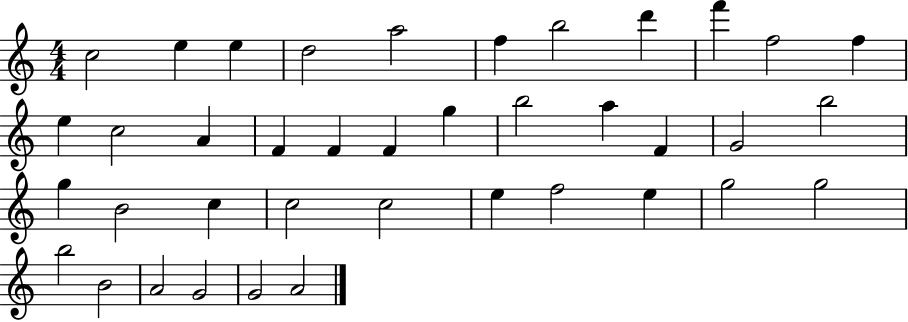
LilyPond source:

{
  \clef treble
  \numericTimeSignature
  \time 4/4
  \key c \major
  c''2 e''4 e''4 | d''2 a''2 | f''4 b''2 d'''4 | f'''4 f''2 f''4 | \break e''4 c''2 a'4 | f'4 f'4 f'4 g''4 | b''2 a''4 f'4 | g'2 b''2 | \break g''4 b'2 c''4 | c''2 c''2 | e''4 f''2 e''4 | g''2 g''2 | \break b''2 b'2 | a'2 g'2 | g'2 a'2 | \bar "|."
}